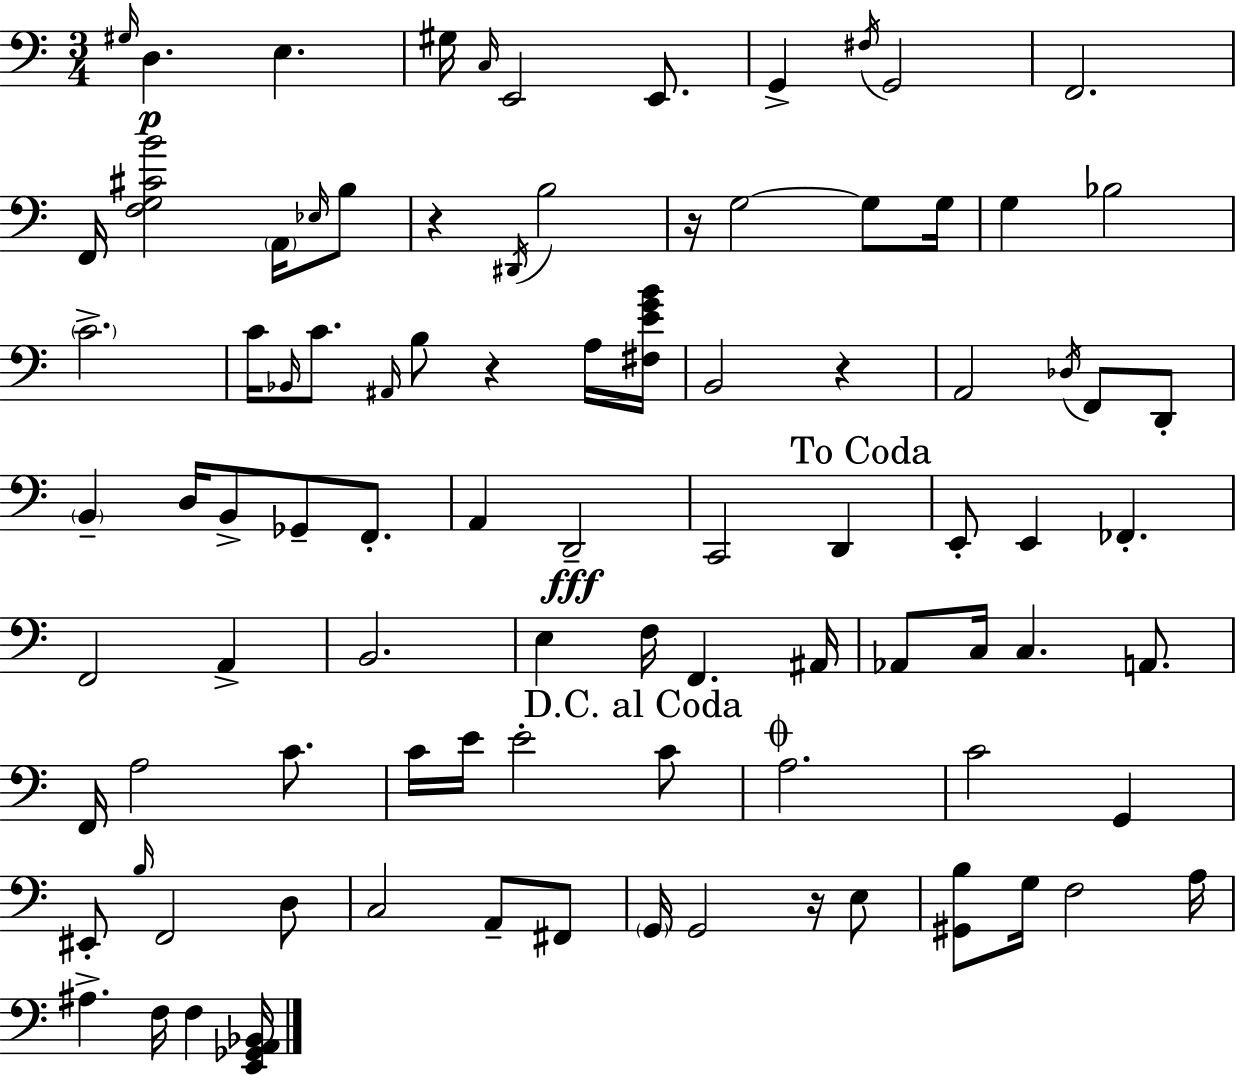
X:1
T:
M:3/4
L:1/8
K:C clef=bass
{^G,/2} !p!D,3 E,3 | ^G,/2 {C,/2} E,,4 E,,3/2 | !accent!G,,2 {/^F,/2} G,,4 | F,,6 |
F,,/2 [F,G,^CB]4 A,,/2 {_E,/2} B, | z2 {/^D,,/2} B,4 | z/2 G,4- G, G,/2 | G,2 _B,4 |
!accent!C6 | C/2 {_B,,/2} C3/2 {^A,,/2} =B, z2 =A,/2 [^F,EG=B]/2 | B,,4 z2 | A,,4 {/_D,/2} F,, .=D,, |
!tenuto!B,,2 D,/2 !accent!B,, !tenuto!_G,, .F,,3/2 | A,,2 !fff!!tenuto!D,,4 | C,,4 D,,2 "^To Coda"| .E,, E,,2 ._F,,3 |
F,,4 !accent!A,,2 | B,,6 | E,2 F,/2 F,,3 ^A,,/2 | _A,, C,/2 C,3 =A,,3/2 |
F,,/2 A,4 C3/2 | C/2 E/2 .E4 C "^D.C. al Coda"| !coda!A,6 | C4 G,,2 |
.^E,, {B,/2} F,,4 D, | C,4 !tenuto!A,, ^F,, | G,,/2 G,,4 z/2 E, | [^G,,B,] =G,/2 F,4 A,/2 |
!accent!^A,3 F,/2 F,2 [E,,_G,,=A,,_B,,]/2 |]